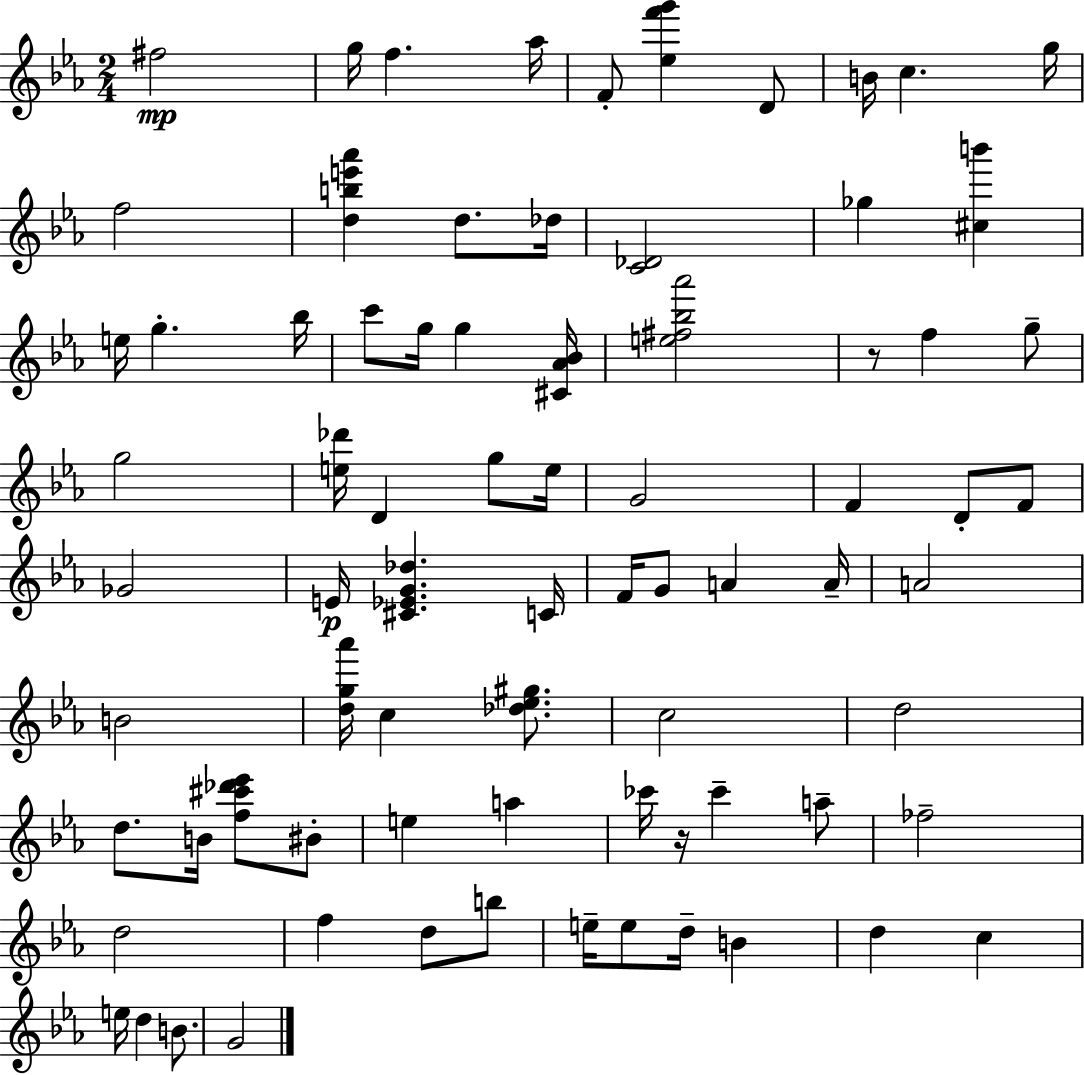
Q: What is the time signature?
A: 2/4